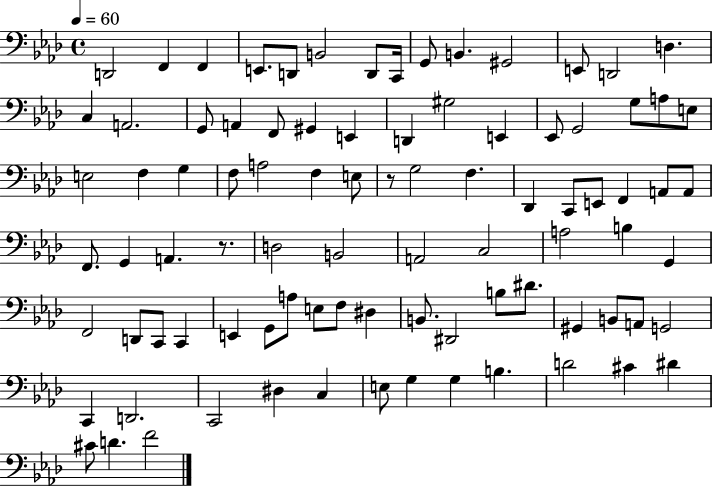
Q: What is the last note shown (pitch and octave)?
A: F4